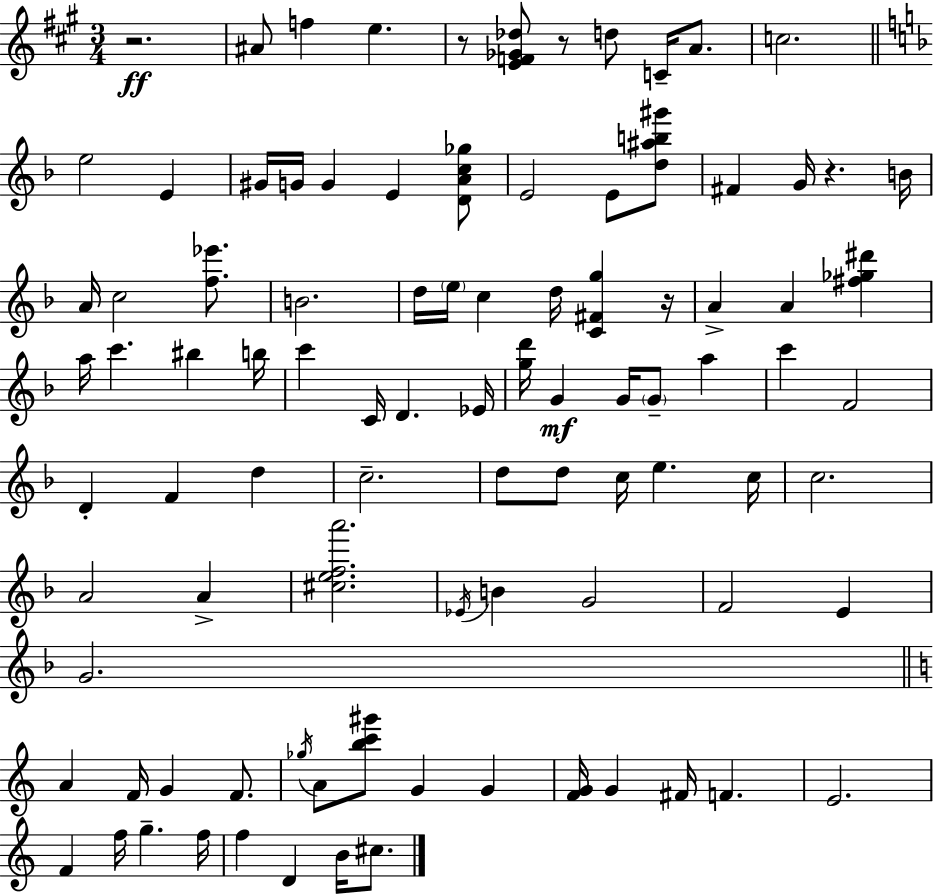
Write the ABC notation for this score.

X:1
T:
M:3/4
L:1/8
K:A
!ff!z6 | ^A =f2 e3 | z [E=F_G_d] z =d !tenuto!=C/2 A3/2 | =c6 ||
K:F
e4 E2 | ^G/2 =G/2 =G2 E2 [DAc_g] | E4 E [d^a=b^g'] | ^F2 G/2 z3 =B/2 |
A/2 c4 [f_e']3/2 | =B6 | d/2 e/2 c2 d/2 [C^Fg]2 z/2 | !accent!A2 A2 [^f_g^d']2 |
a/2 c'3 ^b2 =b/2 | c'2 C/2 D3 _E/2 | [gd']/2 !mf!G2 G/2 !tenuto!G a2 | c'2 F4 |
.D2 F2 d2 | !tenuto!c6 | d d c/2 e3 c/2 | c6 |
A4 !accent!A2 | [^cefa']6 | {/_E/2} =B2 G4 | F4 E2 |
G6 ||
K:C
A2 F/2 G2 F3/2 | {/_g/2} A [bc'^g'] =G2 =G2 | [FG]/2 G2 ^F/2 =F3 | E6 |
F2 f/2 !tenuto!g3 f/2 | f2 D2 B/2 ^c3/2 |]